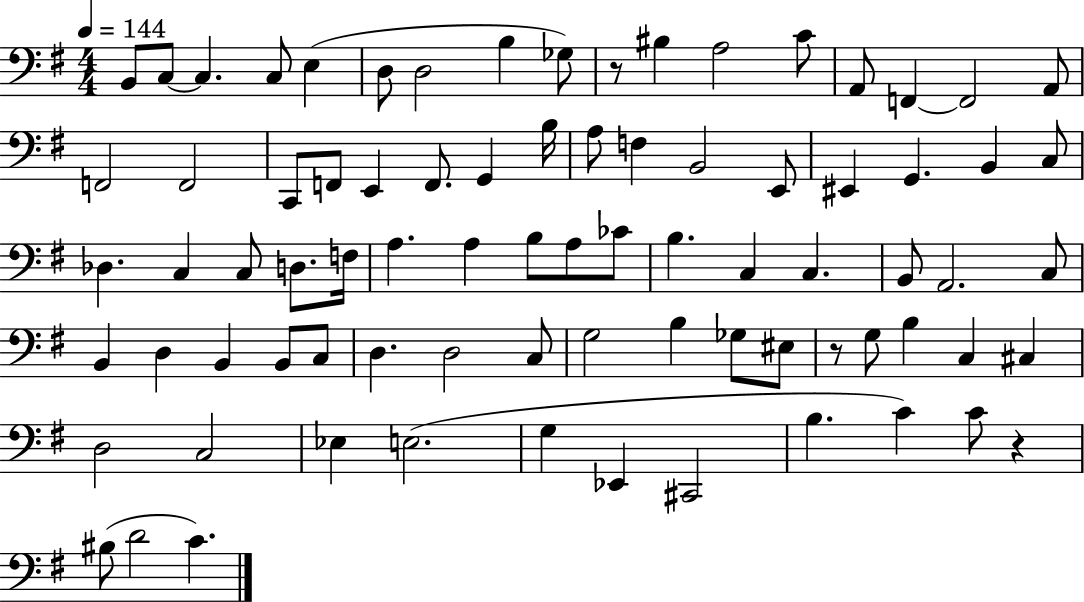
{
  \clef bass
  \numericTimeSignature
  \time 4/4
  \key g \major
  \tempo 4 = 144
  b,8 c8~ c4. c8 e4( | d8 d2 b4 ges8) | r8 bis4 a2 c'8 | a,8 f,4~ f,2 a,8 | \break f,2 f,2 | c,8 f,8 e,4 f,8. g,4 b16 | a8 f4 b,2 e,8 | eis,4 g,4. b,4 c8 | \break des4. c4 c8 d8. f16 | a4. a4 b8 a8 ces'8 | b4. c4 c4. | b,8 a,2. c8 | \break b,4 d4 b,4 b,8 c8 | d4. d2 c8 | g2 b4 ges8 eis8 | r8 g8 b4 c4 cis4 | \break d2 c2 | ees4 e2.( | g4 ees,4 cis,2 | b4. c'4) c'8 r4 | \break bis8( d'2 c'4.) | \bar "|."
}